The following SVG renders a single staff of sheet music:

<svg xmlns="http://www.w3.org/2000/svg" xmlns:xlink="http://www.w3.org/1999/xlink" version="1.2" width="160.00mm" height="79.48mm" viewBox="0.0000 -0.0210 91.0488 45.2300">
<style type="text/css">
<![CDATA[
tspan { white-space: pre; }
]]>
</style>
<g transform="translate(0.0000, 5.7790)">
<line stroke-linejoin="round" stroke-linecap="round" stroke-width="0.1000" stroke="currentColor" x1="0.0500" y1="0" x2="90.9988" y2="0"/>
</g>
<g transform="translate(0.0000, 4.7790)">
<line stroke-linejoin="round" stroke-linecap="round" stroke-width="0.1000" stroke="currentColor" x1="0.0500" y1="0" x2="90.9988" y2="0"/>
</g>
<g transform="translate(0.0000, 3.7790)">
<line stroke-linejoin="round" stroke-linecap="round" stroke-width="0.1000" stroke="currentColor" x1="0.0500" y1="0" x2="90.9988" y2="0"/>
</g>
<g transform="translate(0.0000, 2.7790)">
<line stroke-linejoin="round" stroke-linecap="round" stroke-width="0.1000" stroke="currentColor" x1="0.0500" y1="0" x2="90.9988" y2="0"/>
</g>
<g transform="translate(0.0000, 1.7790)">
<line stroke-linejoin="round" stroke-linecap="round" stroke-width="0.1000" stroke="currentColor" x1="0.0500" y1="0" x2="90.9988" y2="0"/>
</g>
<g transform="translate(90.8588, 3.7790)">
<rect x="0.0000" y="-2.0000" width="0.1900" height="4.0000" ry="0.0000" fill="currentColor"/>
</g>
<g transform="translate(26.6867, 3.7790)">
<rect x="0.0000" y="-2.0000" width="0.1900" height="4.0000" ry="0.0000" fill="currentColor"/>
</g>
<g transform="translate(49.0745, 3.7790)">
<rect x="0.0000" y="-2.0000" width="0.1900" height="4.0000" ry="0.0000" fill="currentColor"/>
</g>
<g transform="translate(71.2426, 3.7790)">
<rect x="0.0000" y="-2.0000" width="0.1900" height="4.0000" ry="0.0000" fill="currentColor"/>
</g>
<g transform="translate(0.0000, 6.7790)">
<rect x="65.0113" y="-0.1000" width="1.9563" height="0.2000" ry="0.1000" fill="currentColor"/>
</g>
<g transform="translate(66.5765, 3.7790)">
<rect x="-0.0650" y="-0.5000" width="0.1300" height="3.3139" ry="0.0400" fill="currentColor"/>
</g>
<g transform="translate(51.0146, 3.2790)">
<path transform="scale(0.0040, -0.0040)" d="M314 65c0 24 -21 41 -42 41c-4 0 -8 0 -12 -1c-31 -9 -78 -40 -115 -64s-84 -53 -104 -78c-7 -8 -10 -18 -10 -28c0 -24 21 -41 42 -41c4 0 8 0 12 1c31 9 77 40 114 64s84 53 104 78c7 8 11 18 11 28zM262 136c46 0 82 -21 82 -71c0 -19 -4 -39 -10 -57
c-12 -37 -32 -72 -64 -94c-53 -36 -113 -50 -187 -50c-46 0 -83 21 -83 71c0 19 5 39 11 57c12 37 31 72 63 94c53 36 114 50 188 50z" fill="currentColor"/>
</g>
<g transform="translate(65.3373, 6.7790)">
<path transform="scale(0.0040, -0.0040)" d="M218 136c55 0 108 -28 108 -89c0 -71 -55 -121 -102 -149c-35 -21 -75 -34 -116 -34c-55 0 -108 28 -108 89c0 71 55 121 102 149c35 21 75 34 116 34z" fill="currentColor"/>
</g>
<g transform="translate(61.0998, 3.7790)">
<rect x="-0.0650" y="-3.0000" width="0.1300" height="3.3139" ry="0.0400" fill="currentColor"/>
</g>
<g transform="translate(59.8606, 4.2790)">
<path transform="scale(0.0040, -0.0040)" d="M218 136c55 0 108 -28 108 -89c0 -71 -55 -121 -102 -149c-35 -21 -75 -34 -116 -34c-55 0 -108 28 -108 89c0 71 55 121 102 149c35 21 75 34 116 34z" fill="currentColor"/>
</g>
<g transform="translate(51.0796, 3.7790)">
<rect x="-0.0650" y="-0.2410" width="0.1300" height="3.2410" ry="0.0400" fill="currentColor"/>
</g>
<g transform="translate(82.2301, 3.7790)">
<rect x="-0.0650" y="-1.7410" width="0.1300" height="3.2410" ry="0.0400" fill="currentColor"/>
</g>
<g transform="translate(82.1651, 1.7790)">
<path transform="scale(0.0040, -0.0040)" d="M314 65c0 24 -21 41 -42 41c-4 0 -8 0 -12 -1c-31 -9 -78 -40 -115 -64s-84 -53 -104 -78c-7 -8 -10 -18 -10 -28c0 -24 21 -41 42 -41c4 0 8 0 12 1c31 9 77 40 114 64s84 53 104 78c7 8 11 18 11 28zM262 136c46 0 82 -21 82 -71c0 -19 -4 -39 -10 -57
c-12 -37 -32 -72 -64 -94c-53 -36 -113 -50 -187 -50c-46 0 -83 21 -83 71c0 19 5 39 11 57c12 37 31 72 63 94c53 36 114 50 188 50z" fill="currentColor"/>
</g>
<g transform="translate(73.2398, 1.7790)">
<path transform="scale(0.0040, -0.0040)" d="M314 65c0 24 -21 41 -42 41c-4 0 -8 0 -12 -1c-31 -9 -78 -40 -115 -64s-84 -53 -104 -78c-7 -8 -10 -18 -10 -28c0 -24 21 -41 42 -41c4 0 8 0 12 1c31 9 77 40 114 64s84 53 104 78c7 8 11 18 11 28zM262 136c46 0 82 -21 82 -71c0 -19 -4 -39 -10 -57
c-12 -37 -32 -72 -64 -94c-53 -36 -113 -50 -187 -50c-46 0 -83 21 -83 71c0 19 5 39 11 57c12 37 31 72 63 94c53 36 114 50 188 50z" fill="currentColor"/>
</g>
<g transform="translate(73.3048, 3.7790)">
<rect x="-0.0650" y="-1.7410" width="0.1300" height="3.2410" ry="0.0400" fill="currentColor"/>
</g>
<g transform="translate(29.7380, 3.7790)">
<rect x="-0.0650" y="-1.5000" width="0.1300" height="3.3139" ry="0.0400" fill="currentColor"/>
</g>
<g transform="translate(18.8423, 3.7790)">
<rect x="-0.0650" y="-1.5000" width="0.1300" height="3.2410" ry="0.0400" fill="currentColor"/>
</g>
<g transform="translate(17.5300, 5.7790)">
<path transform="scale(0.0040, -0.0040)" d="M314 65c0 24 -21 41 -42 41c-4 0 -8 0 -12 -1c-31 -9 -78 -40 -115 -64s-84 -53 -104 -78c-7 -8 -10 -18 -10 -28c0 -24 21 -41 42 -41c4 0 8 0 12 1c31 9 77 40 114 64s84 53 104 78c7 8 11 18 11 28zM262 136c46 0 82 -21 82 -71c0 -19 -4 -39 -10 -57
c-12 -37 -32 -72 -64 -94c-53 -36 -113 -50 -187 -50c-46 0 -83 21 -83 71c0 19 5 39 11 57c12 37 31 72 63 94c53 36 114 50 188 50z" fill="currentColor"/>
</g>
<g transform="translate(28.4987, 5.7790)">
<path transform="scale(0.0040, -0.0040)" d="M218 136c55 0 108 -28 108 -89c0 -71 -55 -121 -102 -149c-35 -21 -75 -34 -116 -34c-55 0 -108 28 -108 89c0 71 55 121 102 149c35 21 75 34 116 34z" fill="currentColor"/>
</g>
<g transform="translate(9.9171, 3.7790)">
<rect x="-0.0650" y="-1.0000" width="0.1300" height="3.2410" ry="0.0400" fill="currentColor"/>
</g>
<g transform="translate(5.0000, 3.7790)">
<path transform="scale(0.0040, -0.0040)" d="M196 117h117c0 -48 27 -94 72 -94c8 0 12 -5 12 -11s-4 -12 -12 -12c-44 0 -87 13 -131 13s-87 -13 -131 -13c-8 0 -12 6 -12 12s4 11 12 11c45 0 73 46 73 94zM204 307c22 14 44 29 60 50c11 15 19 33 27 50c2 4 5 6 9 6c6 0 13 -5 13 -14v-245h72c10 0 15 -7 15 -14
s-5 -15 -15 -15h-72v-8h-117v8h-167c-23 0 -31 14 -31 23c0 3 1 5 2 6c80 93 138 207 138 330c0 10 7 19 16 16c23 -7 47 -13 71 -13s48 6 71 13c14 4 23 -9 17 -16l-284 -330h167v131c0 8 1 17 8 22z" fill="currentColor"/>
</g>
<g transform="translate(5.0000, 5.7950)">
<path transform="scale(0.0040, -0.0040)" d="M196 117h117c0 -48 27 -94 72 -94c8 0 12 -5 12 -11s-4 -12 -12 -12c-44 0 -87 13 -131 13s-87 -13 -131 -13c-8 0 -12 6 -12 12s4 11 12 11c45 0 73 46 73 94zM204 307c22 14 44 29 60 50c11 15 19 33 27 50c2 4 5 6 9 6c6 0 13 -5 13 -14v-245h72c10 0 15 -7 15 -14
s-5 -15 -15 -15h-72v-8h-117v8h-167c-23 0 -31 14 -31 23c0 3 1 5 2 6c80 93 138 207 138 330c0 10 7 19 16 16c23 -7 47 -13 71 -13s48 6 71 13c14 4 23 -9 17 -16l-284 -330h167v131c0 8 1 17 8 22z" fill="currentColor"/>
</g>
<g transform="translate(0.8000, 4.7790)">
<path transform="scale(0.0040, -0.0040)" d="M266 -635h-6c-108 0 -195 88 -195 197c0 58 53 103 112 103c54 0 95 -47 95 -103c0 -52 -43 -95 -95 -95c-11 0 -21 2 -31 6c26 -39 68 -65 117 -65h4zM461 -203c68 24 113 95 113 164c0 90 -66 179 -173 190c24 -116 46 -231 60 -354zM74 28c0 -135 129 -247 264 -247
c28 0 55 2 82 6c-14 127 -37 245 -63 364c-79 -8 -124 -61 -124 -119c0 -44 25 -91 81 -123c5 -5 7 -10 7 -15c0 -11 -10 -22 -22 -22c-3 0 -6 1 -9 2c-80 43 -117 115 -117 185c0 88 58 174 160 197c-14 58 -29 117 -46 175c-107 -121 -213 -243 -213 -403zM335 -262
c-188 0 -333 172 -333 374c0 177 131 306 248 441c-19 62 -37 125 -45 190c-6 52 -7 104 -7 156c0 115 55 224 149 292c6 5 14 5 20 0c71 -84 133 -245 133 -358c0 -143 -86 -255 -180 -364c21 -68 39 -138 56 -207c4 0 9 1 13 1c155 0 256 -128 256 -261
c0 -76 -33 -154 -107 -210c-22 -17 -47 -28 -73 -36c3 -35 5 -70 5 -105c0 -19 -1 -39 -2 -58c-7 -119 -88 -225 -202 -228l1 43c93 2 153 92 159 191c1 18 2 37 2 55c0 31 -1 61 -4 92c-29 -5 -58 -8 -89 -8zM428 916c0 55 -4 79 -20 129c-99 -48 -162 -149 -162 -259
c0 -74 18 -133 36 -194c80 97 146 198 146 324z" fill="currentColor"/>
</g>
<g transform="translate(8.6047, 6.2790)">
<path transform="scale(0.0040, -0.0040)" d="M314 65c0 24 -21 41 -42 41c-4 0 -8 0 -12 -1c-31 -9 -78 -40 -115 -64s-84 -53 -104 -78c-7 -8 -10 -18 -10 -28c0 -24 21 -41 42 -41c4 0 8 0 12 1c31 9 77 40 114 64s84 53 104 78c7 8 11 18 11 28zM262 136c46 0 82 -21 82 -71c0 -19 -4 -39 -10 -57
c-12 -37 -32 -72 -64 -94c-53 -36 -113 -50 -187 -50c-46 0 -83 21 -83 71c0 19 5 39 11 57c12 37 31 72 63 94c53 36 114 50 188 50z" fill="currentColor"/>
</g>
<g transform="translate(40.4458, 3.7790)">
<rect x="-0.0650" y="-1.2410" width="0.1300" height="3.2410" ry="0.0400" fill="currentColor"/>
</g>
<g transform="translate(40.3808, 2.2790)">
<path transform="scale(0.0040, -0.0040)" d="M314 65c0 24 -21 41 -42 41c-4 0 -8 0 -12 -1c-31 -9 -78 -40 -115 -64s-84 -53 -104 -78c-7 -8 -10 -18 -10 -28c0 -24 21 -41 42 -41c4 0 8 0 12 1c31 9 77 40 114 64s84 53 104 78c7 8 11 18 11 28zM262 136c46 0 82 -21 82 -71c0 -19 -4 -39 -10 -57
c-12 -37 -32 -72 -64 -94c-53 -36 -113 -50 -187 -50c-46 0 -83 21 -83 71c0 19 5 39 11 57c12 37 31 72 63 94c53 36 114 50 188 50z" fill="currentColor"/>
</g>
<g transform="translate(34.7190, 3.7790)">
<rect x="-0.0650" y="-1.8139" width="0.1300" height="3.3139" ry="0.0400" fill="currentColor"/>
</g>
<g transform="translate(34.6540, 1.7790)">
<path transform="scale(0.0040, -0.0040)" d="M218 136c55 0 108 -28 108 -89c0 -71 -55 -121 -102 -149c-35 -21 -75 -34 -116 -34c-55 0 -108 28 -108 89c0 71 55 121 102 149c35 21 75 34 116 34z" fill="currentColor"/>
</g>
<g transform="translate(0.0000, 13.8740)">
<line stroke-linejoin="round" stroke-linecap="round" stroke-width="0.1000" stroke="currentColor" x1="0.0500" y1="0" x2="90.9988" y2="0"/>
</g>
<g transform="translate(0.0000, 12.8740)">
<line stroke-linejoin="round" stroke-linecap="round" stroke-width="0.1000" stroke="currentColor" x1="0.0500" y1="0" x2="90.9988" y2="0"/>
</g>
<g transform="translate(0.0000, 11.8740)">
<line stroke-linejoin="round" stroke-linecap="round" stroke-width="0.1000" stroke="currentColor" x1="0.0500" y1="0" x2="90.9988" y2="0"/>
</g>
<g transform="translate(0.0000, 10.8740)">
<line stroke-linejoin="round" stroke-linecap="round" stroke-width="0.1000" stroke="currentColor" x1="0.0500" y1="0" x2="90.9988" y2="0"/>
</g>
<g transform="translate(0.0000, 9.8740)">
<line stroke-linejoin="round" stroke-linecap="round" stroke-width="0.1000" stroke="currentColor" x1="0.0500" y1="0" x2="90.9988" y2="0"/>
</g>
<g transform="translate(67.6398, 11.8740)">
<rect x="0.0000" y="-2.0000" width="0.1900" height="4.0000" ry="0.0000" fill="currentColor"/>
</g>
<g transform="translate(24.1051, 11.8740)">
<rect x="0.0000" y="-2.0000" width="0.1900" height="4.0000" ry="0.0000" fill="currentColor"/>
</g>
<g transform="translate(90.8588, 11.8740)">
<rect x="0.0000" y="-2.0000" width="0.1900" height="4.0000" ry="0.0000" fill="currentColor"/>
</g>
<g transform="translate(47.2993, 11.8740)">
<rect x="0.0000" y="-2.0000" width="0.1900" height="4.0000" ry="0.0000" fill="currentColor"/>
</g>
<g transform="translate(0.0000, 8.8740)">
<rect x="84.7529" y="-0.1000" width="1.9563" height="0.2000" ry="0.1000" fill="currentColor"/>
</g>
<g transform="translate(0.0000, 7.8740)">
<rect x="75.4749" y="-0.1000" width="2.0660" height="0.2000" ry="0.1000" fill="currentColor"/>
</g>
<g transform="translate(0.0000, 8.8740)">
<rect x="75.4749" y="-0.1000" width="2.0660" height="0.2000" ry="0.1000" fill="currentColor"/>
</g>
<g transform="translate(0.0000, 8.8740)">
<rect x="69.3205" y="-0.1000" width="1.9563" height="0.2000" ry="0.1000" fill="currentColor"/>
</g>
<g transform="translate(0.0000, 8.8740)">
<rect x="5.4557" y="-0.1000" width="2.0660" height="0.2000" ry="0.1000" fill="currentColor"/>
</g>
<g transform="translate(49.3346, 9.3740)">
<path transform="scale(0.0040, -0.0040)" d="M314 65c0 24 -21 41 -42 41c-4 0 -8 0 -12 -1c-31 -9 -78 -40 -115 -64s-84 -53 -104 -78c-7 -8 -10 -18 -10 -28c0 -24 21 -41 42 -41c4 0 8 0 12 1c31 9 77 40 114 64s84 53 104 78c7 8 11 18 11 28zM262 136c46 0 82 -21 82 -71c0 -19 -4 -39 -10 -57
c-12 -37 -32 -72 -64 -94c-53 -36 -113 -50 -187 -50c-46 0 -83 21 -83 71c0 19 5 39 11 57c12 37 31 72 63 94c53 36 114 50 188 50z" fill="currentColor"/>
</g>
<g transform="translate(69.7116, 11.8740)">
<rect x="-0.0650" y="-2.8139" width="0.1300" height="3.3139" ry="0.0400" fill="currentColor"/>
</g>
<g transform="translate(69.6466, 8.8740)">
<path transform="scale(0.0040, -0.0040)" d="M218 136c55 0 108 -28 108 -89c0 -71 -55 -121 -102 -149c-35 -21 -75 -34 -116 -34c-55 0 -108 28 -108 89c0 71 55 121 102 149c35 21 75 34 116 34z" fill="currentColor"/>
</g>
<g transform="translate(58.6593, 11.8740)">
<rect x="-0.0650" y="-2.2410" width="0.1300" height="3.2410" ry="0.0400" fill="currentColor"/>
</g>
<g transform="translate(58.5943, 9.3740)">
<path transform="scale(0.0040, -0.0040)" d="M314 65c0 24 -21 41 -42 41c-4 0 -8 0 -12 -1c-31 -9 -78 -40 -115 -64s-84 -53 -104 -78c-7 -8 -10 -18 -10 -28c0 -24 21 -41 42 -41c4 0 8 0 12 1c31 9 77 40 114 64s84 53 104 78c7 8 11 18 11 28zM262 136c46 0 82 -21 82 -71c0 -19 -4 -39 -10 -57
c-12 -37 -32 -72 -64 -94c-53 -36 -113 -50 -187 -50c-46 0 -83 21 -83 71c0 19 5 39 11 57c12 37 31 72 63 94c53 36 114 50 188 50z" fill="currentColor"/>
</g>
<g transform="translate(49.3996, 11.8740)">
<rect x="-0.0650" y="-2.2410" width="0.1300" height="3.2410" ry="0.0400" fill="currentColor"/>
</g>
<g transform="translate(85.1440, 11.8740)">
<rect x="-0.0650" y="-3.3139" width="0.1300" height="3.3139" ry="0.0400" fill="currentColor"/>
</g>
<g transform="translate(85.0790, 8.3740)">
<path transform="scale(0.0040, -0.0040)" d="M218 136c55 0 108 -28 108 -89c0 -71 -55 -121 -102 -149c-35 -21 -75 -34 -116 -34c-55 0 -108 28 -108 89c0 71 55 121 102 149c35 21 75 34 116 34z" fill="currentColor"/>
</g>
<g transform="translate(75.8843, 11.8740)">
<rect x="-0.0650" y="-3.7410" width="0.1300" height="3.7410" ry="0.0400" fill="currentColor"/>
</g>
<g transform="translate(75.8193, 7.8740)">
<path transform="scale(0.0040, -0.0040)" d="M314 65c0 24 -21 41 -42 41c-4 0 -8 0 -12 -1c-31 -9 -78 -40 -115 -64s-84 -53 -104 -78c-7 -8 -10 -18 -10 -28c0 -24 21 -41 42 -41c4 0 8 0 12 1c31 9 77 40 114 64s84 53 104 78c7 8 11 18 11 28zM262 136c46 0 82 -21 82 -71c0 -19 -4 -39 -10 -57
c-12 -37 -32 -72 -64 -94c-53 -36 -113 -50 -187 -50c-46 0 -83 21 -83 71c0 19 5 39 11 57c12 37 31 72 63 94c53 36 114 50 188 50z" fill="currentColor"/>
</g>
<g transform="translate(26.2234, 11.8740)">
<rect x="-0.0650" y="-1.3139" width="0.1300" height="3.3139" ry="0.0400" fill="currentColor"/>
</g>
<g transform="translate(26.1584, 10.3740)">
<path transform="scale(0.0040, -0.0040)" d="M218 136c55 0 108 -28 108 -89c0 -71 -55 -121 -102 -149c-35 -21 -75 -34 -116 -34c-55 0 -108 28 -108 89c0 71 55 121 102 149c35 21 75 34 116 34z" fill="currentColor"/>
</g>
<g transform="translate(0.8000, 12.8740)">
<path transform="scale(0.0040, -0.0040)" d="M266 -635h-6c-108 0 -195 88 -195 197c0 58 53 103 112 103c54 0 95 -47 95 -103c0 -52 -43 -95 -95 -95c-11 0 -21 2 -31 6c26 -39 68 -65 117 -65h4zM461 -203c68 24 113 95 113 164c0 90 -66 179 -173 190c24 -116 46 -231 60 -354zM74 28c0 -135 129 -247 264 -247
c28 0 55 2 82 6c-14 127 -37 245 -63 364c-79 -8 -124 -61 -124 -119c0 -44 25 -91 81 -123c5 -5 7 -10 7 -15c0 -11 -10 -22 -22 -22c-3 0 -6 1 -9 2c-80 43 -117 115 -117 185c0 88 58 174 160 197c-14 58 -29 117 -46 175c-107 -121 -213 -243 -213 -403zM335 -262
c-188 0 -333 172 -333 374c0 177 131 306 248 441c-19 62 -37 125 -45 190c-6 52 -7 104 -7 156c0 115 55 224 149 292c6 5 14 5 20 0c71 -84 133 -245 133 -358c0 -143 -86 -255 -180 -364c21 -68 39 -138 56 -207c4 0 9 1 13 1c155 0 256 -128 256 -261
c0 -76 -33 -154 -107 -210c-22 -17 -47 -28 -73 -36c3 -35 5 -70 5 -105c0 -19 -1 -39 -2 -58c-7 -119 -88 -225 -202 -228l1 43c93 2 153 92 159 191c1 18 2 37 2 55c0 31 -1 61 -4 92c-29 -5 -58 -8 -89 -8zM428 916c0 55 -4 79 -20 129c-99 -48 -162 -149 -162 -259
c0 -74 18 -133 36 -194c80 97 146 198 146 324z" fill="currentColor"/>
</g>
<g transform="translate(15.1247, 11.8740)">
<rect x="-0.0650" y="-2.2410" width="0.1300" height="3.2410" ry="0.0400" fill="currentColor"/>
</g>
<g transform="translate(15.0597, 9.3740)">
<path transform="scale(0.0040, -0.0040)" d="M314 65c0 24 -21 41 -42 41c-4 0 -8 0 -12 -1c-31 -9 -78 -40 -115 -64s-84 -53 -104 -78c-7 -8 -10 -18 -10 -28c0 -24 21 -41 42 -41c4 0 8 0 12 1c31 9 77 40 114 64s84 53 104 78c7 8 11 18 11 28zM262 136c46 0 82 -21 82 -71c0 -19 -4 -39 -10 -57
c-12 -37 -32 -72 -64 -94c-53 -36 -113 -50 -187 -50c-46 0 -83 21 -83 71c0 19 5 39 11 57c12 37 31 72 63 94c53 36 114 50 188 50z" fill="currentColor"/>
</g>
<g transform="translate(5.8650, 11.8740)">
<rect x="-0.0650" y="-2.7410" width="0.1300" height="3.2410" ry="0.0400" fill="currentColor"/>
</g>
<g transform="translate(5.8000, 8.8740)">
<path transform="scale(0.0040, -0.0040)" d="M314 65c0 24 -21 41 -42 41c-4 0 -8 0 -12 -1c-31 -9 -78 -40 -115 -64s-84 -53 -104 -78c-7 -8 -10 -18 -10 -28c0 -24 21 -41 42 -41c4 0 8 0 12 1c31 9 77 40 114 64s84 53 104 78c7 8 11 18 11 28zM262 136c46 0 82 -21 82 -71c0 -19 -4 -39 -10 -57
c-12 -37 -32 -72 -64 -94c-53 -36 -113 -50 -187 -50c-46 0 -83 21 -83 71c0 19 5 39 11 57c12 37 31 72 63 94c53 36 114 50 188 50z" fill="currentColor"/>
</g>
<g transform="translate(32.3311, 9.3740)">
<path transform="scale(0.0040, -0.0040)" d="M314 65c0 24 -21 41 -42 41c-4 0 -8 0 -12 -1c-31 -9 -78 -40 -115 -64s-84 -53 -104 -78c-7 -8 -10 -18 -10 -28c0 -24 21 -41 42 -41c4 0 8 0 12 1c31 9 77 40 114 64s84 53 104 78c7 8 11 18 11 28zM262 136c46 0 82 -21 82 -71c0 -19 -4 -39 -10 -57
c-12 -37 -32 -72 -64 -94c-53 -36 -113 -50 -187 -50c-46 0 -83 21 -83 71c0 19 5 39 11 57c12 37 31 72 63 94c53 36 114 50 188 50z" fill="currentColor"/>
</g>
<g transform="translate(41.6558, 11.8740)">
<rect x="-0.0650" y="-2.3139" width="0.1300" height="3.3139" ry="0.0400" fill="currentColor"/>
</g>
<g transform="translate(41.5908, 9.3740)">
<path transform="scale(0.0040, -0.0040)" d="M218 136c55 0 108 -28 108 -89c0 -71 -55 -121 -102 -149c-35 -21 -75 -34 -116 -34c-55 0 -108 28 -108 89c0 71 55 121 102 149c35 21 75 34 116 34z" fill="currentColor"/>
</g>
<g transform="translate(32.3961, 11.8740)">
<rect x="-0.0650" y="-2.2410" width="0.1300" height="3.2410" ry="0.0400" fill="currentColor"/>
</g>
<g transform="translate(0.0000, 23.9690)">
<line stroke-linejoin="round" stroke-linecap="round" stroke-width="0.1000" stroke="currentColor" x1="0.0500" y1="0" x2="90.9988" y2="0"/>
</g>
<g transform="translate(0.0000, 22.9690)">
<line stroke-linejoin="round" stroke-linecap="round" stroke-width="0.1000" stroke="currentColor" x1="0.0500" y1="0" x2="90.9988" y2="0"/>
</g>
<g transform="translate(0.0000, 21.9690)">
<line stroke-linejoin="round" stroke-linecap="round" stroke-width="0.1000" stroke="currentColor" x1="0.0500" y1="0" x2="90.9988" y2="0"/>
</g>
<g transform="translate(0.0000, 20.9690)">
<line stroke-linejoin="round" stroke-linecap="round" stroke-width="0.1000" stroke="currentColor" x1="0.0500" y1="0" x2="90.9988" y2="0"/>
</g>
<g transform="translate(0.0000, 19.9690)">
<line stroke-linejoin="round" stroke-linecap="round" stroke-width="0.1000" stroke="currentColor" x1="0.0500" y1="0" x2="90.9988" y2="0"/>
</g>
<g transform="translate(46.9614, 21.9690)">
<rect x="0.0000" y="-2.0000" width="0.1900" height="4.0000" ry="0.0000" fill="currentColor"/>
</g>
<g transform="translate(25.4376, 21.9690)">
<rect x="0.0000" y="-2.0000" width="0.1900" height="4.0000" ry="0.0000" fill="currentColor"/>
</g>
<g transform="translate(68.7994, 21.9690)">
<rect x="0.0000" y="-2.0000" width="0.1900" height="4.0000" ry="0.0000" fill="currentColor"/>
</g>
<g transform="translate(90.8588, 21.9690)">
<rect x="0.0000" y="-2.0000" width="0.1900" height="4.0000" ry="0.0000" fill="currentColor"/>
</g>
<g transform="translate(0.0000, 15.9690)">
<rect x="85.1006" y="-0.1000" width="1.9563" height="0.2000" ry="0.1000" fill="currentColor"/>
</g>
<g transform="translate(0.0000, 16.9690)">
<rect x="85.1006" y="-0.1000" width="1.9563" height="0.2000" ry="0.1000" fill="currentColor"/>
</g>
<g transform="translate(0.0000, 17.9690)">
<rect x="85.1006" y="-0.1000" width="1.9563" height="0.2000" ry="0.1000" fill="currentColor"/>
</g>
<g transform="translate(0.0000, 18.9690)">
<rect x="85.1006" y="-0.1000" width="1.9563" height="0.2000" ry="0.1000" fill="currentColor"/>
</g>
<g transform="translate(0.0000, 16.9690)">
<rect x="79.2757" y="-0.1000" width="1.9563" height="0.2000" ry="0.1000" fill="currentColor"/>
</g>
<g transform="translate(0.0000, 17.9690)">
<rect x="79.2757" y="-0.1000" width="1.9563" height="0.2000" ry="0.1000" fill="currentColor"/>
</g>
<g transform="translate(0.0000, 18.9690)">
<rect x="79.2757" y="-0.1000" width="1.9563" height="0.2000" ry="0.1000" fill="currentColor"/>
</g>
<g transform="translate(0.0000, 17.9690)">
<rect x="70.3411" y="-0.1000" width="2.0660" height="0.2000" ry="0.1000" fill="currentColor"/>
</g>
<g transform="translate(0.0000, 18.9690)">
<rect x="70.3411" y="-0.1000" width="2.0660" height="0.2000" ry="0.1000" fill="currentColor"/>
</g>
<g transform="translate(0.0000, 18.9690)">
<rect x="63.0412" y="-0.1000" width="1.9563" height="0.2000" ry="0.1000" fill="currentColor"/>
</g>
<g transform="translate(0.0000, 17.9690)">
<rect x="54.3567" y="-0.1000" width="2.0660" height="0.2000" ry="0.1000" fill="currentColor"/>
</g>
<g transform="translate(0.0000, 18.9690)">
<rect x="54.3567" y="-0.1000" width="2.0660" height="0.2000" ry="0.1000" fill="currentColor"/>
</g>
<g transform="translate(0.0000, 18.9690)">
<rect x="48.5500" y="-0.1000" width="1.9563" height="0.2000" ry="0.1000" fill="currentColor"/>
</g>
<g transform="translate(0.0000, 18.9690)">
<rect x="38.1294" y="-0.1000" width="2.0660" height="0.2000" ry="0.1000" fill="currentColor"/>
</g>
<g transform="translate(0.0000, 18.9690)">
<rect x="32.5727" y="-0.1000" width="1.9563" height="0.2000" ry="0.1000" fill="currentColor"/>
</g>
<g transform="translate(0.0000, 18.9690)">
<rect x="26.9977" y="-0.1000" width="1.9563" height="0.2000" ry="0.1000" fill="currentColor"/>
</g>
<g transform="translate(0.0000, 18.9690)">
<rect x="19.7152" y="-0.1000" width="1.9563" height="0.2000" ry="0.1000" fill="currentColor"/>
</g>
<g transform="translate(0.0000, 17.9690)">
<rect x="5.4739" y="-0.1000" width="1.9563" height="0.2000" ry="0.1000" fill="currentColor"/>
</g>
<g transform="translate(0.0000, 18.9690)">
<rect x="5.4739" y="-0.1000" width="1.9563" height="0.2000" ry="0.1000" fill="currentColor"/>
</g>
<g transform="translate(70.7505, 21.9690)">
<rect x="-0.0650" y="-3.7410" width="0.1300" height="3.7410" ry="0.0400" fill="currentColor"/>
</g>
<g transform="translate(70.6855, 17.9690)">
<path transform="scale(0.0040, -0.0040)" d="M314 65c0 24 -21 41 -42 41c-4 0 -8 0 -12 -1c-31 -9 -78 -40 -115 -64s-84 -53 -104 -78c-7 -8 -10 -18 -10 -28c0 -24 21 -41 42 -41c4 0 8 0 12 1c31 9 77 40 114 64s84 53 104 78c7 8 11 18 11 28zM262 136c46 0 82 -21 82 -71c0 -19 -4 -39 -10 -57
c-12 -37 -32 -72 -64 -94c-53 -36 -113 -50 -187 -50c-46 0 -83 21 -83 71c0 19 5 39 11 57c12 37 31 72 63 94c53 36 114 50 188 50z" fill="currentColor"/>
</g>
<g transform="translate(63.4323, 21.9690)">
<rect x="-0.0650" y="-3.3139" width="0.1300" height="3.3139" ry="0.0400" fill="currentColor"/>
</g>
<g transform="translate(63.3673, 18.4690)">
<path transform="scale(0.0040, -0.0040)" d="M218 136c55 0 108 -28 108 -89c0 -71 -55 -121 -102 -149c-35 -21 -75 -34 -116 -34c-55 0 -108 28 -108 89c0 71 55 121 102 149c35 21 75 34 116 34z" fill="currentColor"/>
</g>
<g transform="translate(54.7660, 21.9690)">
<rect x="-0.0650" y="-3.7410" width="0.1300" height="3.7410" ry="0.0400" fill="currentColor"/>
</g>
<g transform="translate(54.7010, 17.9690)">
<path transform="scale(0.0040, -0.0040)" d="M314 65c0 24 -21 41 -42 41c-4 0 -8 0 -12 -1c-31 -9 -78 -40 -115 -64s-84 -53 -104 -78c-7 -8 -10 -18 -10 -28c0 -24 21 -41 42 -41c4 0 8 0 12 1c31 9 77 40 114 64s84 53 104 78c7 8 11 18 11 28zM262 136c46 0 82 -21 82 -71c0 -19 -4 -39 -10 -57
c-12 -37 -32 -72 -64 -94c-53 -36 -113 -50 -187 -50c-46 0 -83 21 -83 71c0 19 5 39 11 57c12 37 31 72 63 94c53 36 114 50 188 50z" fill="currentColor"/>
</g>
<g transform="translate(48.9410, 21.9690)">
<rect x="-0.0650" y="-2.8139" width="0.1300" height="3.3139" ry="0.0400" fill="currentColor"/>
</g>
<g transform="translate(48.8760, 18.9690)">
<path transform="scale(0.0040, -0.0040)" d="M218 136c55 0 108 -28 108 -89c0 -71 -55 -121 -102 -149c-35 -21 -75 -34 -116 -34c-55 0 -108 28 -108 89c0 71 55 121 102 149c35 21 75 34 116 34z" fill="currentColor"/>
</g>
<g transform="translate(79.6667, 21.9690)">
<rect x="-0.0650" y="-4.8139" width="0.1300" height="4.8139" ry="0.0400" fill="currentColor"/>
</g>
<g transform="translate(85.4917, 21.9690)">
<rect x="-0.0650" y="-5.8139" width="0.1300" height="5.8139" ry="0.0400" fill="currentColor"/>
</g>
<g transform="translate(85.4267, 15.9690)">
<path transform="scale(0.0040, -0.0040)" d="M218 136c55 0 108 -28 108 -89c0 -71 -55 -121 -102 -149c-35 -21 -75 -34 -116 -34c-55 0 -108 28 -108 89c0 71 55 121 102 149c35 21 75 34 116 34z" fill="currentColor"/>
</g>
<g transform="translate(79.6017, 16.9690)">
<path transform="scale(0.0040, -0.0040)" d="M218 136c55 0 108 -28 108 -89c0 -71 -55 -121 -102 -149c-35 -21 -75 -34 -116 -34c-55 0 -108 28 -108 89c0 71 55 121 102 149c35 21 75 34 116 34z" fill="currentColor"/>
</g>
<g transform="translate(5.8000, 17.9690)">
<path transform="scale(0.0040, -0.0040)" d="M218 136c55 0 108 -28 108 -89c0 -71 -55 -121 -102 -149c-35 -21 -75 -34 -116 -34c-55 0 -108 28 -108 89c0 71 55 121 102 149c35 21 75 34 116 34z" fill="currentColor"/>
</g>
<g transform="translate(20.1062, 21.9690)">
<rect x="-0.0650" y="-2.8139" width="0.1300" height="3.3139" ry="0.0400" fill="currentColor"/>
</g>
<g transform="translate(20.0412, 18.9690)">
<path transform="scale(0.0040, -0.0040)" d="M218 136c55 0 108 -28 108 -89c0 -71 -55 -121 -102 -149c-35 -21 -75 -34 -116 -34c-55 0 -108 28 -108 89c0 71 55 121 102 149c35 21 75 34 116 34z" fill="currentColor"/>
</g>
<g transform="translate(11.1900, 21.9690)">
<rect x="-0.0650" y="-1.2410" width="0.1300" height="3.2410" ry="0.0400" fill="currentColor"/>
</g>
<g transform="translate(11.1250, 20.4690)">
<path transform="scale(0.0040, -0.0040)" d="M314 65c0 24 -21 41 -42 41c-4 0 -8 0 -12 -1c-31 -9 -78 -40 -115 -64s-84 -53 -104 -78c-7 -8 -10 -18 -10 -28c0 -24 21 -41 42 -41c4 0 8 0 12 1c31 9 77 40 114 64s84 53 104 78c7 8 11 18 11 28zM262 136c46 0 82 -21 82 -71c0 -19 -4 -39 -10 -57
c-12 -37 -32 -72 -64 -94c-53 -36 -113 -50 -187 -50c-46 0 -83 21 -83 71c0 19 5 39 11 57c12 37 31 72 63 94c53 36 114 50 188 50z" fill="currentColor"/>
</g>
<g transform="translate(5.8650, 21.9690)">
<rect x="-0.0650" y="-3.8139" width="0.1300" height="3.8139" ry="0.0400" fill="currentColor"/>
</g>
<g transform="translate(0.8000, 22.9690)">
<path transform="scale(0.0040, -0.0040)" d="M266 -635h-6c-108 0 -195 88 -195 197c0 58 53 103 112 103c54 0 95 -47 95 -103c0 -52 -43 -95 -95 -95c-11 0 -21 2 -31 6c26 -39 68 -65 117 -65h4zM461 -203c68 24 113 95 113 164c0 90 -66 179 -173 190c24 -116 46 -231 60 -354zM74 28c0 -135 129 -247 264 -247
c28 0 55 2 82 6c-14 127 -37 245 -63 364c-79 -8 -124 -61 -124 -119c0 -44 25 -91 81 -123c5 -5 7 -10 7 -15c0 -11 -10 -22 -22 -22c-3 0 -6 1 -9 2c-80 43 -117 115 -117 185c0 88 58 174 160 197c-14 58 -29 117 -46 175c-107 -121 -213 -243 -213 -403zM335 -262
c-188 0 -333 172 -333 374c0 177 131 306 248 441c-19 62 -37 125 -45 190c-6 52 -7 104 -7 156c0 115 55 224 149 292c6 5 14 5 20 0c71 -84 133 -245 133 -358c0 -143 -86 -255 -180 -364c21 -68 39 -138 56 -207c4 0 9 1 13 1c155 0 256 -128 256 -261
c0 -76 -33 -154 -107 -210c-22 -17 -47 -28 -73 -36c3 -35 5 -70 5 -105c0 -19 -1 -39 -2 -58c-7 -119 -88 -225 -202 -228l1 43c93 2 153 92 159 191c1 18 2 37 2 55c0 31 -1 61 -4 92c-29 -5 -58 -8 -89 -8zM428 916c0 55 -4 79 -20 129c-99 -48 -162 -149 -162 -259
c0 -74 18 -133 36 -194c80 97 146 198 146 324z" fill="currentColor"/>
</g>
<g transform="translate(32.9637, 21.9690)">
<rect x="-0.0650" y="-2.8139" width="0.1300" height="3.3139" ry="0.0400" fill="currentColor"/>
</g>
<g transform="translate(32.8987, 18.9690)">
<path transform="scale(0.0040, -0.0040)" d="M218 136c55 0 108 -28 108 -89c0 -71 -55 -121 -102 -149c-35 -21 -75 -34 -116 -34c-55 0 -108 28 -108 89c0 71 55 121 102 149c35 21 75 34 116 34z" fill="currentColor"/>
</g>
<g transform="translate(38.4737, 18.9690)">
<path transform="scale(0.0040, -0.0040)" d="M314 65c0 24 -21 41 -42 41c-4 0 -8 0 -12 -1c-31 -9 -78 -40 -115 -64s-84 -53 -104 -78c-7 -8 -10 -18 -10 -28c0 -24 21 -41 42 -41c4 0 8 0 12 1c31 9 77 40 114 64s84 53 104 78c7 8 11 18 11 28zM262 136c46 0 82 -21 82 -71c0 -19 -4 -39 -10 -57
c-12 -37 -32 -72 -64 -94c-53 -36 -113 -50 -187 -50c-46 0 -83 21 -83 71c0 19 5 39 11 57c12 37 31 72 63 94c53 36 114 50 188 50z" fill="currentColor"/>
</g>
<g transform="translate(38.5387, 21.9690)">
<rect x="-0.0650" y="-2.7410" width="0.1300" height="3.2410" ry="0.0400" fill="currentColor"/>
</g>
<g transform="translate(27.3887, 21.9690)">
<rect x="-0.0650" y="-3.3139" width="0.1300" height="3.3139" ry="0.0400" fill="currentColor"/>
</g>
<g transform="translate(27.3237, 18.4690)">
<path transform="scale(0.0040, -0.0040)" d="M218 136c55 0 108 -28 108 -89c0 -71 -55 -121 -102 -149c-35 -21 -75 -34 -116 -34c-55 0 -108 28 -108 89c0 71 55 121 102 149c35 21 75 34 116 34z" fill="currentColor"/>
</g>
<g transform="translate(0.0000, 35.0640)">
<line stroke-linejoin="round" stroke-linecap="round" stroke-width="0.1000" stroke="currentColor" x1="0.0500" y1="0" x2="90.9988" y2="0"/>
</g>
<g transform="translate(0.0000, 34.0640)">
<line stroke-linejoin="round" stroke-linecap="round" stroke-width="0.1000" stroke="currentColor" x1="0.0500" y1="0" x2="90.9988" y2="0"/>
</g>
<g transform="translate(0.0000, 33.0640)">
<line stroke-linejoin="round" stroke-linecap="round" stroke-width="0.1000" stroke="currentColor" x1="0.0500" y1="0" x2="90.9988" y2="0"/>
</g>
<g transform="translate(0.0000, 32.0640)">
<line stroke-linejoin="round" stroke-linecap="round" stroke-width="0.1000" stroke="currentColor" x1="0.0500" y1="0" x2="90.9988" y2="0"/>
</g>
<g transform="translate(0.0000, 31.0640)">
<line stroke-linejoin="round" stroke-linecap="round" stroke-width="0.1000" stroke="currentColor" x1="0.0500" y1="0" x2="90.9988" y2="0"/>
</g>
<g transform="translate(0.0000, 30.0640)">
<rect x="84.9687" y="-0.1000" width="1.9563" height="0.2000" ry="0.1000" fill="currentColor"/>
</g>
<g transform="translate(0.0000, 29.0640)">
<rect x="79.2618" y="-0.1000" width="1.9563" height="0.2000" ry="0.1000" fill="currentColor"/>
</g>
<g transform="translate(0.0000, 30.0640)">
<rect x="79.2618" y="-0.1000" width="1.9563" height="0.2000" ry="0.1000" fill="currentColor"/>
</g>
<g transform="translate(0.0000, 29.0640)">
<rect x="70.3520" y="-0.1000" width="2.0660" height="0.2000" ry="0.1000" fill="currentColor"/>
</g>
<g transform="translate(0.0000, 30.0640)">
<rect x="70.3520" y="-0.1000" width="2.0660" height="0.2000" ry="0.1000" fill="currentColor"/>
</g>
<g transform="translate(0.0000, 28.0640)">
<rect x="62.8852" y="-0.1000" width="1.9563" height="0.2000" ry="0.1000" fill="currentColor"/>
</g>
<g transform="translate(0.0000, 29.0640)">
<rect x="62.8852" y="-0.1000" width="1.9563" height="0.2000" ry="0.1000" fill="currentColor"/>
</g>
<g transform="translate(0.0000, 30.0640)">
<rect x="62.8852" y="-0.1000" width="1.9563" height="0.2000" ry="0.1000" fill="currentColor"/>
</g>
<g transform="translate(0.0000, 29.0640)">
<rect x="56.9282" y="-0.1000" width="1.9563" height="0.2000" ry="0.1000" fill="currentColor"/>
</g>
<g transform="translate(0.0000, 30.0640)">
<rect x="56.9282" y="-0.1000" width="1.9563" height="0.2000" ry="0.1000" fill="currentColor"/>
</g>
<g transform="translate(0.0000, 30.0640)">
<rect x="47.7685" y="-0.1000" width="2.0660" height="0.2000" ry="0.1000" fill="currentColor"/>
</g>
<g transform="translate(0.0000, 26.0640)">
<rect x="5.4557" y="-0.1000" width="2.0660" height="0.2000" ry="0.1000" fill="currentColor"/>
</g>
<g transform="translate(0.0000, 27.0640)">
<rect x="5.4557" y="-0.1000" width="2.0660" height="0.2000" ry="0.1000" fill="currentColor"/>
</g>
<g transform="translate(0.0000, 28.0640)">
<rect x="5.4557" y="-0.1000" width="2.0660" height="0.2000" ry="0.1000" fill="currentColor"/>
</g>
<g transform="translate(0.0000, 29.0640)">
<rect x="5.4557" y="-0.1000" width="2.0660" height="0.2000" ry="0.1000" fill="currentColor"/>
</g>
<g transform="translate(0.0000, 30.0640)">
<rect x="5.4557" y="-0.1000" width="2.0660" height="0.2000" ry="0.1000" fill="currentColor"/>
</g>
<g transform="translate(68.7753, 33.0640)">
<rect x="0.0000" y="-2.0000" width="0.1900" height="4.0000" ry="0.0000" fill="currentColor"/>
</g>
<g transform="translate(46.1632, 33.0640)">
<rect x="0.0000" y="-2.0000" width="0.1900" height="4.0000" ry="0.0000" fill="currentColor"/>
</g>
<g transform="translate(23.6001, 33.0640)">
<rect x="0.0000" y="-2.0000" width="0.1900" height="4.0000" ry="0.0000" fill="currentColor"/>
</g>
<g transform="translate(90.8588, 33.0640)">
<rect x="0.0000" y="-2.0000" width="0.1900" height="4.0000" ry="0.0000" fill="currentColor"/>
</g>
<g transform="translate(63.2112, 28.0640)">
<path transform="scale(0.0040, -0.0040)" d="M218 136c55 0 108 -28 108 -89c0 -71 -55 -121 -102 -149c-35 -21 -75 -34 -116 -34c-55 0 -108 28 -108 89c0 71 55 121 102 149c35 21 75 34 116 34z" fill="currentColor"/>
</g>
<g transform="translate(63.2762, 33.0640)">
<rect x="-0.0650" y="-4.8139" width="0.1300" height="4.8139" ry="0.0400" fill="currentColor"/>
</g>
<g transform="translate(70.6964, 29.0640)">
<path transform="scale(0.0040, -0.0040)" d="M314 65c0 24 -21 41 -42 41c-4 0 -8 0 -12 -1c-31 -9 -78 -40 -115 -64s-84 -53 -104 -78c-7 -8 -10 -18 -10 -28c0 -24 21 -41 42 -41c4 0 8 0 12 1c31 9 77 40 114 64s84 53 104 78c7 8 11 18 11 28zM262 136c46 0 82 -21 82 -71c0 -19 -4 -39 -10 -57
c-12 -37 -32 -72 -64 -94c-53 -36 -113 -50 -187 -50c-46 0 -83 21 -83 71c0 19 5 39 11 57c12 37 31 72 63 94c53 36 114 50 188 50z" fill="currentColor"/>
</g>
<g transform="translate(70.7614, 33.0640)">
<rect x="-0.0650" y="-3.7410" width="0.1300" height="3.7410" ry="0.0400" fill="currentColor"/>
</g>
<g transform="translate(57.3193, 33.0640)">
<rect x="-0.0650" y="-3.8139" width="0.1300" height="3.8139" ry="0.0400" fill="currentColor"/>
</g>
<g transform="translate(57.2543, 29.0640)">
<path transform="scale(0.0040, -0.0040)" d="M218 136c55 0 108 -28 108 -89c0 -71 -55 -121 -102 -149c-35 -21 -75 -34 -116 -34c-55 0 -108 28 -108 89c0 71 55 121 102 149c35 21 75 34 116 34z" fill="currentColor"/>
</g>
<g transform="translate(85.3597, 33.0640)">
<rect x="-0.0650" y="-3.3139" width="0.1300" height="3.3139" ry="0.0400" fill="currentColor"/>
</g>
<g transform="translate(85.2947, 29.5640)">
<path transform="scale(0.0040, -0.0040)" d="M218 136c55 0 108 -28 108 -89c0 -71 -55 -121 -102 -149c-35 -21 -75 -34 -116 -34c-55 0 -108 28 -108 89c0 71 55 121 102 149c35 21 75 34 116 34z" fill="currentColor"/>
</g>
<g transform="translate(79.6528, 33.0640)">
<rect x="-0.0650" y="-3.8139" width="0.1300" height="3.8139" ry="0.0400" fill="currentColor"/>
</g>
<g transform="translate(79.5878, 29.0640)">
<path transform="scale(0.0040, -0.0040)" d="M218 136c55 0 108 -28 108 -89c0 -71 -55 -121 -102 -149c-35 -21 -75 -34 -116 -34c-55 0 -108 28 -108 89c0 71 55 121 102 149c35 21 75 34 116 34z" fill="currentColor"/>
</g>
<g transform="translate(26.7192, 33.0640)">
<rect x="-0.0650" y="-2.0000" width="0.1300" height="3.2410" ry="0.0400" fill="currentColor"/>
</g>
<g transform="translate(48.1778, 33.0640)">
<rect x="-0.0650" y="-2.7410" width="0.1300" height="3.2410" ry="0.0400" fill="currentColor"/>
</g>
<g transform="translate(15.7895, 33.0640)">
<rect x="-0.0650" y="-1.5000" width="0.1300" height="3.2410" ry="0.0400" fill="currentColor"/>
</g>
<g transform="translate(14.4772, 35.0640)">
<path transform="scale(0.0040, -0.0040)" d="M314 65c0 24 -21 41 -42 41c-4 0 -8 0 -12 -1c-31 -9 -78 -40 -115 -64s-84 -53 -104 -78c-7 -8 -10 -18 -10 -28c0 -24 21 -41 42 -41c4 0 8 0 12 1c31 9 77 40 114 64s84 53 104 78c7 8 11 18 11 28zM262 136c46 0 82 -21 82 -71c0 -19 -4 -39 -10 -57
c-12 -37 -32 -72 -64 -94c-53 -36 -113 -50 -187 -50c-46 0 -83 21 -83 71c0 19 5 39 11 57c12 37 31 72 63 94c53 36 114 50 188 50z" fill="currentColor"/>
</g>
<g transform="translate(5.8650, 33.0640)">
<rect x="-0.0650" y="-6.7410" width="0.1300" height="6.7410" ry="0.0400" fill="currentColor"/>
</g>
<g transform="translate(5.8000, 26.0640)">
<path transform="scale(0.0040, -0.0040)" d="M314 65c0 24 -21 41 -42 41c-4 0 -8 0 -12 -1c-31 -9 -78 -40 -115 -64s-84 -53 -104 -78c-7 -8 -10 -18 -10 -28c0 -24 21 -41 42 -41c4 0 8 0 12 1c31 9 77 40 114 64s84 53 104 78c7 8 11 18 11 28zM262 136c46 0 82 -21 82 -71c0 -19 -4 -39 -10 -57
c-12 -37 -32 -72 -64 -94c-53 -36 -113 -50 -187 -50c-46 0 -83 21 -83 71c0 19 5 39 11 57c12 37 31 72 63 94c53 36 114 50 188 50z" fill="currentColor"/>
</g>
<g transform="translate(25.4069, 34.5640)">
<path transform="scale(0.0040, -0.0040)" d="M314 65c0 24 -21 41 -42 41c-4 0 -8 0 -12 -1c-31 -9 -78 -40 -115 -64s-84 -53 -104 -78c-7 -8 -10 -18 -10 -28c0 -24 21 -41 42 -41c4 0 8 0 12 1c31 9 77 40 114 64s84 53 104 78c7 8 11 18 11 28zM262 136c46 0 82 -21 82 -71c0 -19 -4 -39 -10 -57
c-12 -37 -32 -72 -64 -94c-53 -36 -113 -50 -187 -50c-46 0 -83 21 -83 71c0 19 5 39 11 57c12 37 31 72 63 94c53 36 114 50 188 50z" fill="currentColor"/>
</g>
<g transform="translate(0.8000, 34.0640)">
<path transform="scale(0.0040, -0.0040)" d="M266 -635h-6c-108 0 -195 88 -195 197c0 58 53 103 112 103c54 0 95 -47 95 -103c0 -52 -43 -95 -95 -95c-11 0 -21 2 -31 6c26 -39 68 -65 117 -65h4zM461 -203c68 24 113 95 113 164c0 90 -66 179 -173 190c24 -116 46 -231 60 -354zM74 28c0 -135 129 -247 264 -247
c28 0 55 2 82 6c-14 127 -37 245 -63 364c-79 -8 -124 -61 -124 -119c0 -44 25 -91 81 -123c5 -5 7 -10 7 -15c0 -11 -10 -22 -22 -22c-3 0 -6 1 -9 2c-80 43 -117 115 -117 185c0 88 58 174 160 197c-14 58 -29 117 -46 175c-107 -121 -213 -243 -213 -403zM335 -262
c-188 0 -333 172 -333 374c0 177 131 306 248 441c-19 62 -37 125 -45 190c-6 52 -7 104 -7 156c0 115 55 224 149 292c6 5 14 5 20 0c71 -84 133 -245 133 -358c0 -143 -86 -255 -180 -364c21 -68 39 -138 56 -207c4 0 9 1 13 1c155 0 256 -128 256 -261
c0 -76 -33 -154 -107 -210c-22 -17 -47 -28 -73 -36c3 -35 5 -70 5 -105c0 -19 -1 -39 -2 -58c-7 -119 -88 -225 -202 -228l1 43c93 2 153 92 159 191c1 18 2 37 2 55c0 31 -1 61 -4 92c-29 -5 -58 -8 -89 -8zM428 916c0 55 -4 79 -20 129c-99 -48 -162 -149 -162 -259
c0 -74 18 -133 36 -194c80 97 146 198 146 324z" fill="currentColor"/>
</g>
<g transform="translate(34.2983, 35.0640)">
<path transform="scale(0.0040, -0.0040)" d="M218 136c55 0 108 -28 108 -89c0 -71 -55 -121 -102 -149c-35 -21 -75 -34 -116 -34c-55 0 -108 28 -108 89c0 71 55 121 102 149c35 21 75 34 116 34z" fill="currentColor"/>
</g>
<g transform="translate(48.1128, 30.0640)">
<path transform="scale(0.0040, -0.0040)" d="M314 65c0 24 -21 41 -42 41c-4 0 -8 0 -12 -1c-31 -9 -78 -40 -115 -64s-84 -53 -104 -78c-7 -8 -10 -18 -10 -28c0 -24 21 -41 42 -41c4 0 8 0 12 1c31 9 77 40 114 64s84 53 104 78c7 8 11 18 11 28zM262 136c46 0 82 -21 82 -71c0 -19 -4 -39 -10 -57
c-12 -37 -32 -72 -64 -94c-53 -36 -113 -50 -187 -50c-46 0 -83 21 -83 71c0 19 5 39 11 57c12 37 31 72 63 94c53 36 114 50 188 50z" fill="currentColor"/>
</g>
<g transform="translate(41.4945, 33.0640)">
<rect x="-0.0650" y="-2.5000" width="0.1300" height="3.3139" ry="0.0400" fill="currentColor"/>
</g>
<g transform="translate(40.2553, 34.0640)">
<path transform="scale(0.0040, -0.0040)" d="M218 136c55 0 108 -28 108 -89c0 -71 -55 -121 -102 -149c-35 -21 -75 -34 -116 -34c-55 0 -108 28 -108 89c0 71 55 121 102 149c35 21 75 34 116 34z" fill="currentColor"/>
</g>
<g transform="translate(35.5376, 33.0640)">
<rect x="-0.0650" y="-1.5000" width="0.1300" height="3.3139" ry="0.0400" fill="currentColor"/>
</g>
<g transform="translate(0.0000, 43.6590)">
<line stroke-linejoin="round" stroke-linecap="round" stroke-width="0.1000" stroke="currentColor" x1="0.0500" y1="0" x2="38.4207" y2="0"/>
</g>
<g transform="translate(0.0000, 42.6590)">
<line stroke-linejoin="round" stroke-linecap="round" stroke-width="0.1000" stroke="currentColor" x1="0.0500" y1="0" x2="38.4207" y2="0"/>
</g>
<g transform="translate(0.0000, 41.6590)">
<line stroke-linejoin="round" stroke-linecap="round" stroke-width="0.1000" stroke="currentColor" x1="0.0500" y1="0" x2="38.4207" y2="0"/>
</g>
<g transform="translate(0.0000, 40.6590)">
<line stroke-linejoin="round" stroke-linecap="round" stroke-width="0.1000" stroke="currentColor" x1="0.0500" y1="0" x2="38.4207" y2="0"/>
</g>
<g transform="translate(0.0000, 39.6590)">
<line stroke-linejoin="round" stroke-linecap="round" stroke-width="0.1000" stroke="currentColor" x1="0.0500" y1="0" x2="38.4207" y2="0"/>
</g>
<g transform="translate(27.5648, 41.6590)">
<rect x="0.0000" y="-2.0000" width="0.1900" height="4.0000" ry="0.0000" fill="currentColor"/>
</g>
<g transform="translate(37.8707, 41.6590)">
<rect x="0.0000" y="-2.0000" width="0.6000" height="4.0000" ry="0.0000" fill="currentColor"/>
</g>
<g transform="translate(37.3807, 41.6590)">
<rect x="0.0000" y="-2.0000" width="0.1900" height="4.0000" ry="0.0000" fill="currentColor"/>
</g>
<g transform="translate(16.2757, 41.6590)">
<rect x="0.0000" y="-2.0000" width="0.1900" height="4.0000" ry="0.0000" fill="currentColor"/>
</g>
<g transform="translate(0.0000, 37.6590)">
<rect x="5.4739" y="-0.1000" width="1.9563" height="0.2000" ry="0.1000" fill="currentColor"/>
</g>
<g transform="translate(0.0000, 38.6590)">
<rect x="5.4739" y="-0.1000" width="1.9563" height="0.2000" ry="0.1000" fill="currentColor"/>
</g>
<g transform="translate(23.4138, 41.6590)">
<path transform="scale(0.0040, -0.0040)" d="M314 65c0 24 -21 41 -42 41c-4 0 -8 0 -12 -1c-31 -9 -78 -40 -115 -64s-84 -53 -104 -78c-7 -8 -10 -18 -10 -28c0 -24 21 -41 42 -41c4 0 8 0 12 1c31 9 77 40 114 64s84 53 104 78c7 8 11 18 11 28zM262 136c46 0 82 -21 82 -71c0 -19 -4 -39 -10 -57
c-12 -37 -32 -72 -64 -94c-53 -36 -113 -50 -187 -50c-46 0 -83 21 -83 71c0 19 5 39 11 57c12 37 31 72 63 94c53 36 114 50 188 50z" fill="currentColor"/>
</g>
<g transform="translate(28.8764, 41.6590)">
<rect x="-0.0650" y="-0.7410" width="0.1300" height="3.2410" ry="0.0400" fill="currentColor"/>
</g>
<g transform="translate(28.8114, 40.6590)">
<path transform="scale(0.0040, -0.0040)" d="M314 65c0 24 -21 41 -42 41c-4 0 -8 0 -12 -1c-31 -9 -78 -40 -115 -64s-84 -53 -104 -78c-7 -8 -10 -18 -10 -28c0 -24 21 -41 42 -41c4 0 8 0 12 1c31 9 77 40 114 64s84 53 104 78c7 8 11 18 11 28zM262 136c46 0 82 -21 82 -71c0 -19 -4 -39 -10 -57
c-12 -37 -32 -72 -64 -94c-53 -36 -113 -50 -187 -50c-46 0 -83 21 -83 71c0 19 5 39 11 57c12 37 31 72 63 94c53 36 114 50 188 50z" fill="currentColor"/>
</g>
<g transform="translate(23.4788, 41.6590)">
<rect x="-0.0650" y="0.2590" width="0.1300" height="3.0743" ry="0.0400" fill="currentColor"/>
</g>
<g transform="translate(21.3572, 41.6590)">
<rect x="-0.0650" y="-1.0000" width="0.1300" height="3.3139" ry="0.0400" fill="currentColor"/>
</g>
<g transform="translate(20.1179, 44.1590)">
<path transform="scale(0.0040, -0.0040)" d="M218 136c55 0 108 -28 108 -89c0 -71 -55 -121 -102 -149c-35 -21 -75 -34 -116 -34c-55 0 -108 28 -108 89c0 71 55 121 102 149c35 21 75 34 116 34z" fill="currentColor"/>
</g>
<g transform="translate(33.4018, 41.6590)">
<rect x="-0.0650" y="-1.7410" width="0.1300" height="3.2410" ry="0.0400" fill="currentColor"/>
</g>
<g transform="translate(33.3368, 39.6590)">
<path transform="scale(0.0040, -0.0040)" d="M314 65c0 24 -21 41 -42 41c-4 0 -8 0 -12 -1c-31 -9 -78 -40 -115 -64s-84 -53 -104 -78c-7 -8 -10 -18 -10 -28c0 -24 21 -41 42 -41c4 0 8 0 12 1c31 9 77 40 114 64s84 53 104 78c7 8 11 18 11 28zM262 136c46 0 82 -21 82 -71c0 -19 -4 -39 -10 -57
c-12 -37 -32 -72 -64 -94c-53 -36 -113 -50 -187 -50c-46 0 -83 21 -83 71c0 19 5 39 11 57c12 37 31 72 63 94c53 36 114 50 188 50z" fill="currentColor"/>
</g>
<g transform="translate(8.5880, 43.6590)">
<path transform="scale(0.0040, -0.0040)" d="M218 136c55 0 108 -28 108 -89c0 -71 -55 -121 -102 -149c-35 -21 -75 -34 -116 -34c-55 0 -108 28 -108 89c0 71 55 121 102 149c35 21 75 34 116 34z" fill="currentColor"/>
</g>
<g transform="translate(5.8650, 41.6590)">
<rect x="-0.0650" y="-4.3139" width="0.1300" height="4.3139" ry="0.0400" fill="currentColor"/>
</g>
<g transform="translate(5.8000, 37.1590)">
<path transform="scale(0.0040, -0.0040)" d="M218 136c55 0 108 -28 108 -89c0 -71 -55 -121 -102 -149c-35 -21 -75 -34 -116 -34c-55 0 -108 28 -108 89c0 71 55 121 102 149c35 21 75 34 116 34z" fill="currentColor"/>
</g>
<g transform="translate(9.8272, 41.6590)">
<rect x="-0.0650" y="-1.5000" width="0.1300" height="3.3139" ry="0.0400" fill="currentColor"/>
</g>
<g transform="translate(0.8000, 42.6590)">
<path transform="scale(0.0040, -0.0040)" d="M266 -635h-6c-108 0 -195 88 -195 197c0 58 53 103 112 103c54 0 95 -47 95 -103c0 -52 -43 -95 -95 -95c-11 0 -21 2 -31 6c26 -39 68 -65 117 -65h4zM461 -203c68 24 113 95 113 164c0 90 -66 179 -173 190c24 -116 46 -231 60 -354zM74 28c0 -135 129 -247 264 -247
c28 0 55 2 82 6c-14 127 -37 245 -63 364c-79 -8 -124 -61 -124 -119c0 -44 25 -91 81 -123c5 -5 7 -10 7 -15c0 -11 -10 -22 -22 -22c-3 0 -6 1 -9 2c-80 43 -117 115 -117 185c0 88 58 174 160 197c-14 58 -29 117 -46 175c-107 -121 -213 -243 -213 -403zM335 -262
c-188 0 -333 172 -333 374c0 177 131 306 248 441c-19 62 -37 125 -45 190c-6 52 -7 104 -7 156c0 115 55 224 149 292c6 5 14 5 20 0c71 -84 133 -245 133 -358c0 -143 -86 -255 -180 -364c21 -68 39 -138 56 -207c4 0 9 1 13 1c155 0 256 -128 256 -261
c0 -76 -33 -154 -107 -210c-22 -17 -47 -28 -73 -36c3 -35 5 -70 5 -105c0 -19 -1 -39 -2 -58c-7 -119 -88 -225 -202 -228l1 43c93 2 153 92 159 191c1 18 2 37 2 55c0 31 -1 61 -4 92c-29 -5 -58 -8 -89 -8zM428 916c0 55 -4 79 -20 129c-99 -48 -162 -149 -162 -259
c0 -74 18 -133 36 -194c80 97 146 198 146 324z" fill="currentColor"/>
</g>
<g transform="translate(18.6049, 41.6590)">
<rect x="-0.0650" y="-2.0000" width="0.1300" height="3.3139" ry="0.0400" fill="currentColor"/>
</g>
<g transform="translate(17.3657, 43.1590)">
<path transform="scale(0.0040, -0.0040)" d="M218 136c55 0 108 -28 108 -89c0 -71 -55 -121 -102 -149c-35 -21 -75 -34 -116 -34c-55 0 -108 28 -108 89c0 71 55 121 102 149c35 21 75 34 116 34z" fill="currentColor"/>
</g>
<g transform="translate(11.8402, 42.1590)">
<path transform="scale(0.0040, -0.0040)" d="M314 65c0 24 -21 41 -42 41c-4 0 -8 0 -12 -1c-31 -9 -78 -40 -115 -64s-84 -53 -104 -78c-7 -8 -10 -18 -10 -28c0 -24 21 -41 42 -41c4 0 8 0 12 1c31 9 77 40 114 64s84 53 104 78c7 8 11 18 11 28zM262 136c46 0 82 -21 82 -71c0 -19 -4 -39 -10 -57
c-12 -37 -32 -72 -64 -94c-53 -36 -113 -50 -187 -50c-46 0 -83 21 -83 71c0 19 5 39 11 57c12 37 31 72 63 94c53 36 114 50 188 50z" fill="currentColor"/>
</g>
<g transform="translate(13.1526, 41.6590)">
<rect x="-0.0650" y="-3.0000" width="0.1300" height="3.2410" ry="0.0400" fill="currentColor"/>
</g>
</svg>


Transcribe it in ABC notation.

X:1
T:
M:4/4
L:1/8
K:C
D4 E4 | E2 f2 e4 | c4 A2 C2 | f4 f4 |
a4 g4 | e2 g4 g2 | g4 g4 | a2 c'4 b2 |
c'2 e4 a2 | b2 a2 a4 | a2 c'4 b2 | c'4 e'2 g'2 |
b'4 E4 | F4 E2 G2 | a4 c'2 e'2 | c'4 c'2 b2 |
d'2 E2 A4 | F2 D2 B4 | d4 f4 |]